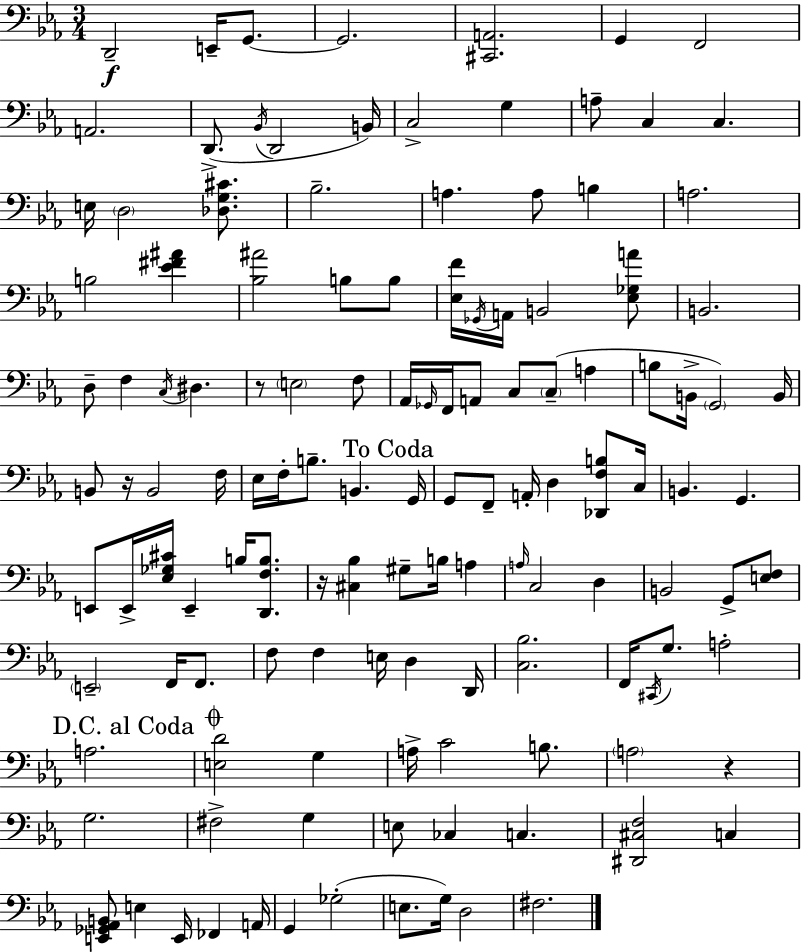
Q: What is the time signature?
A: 3/4